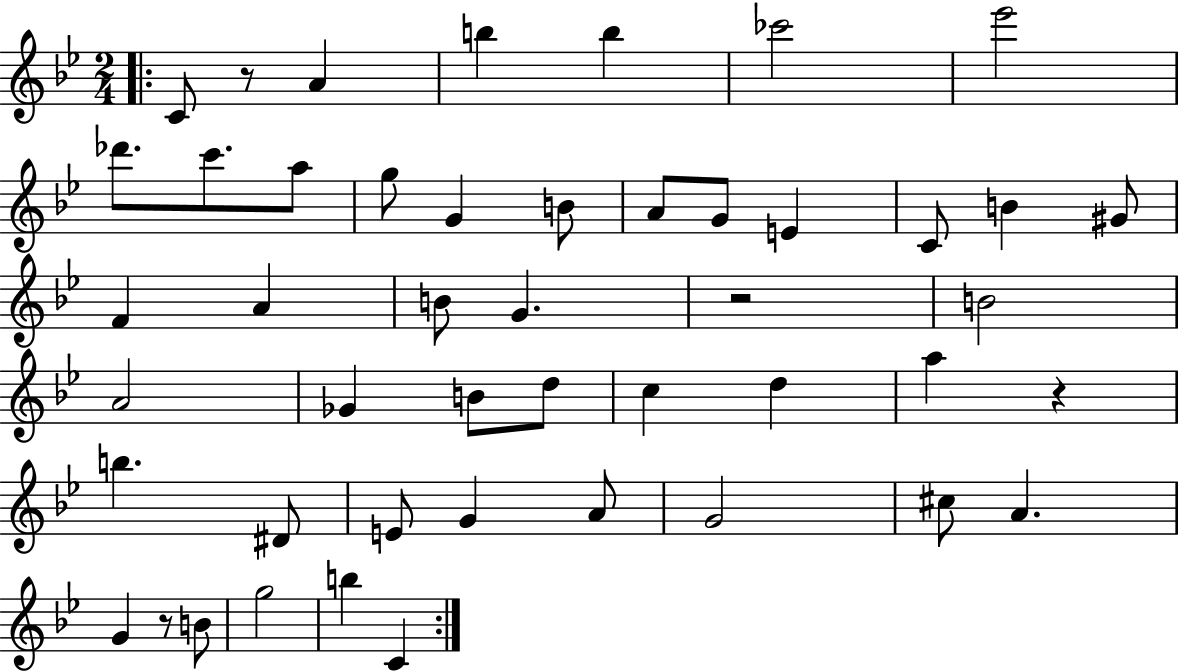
{
  \clef treble
  \numericTimeSignature
  \time 2/4
  \key bes \major
  \repeat volta 2 { \bar ".|:" c'8 r8 a'4 | b''4 b''4 | ces'''2 | ees'''2 | \break des'''8. c'''8. a''8 | g''8 g'4 b'8 | a'8 g'8 e'4 | c'8 b'4 gis'8 | \break f'4 a'4 | b'8 g'4. | r2 | b'2 | \break a'2 | ges'4 b'8 d''8 | c''4 d''4 | a''4 r4 | \break b''4. dis'8 | e'8 g'4 a'8 | g'2 | cis''8 a'4. | \break g'4 r8 b'8 | g''2 | b''4 c'4 | }
}